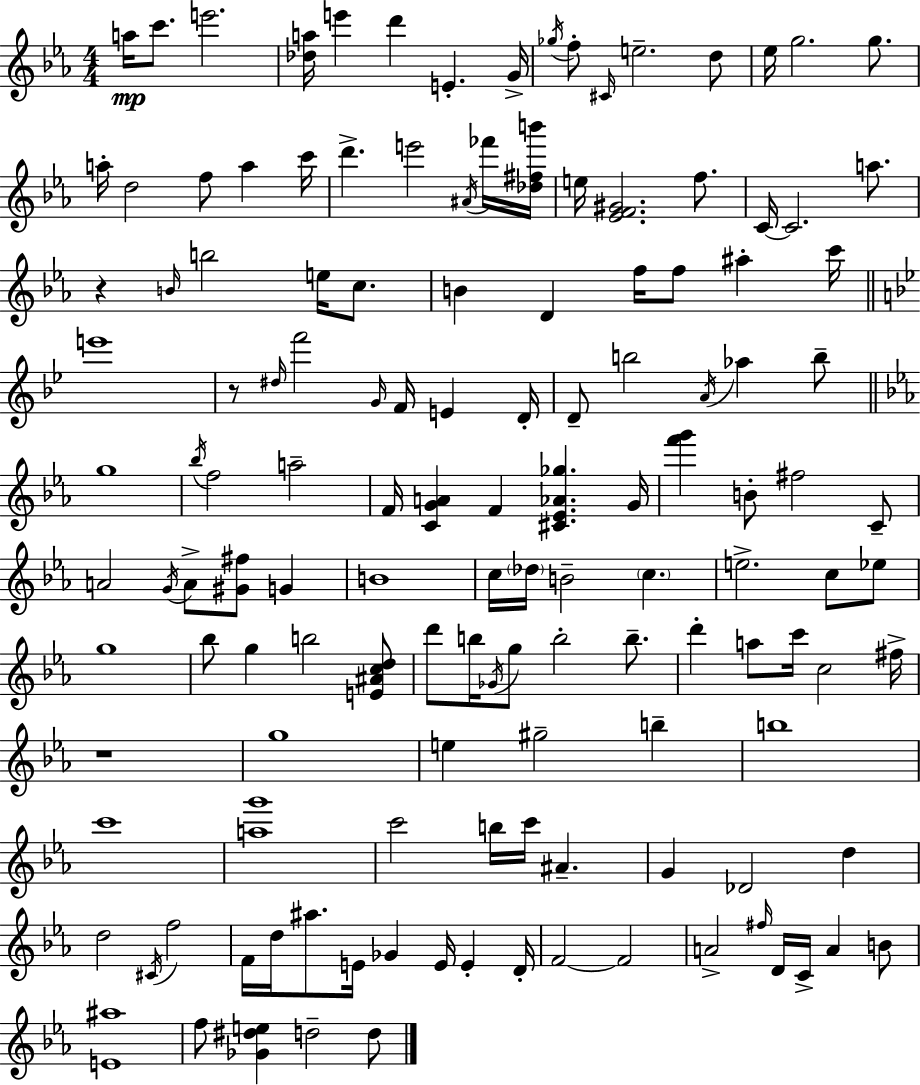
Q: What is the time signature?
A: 4/4